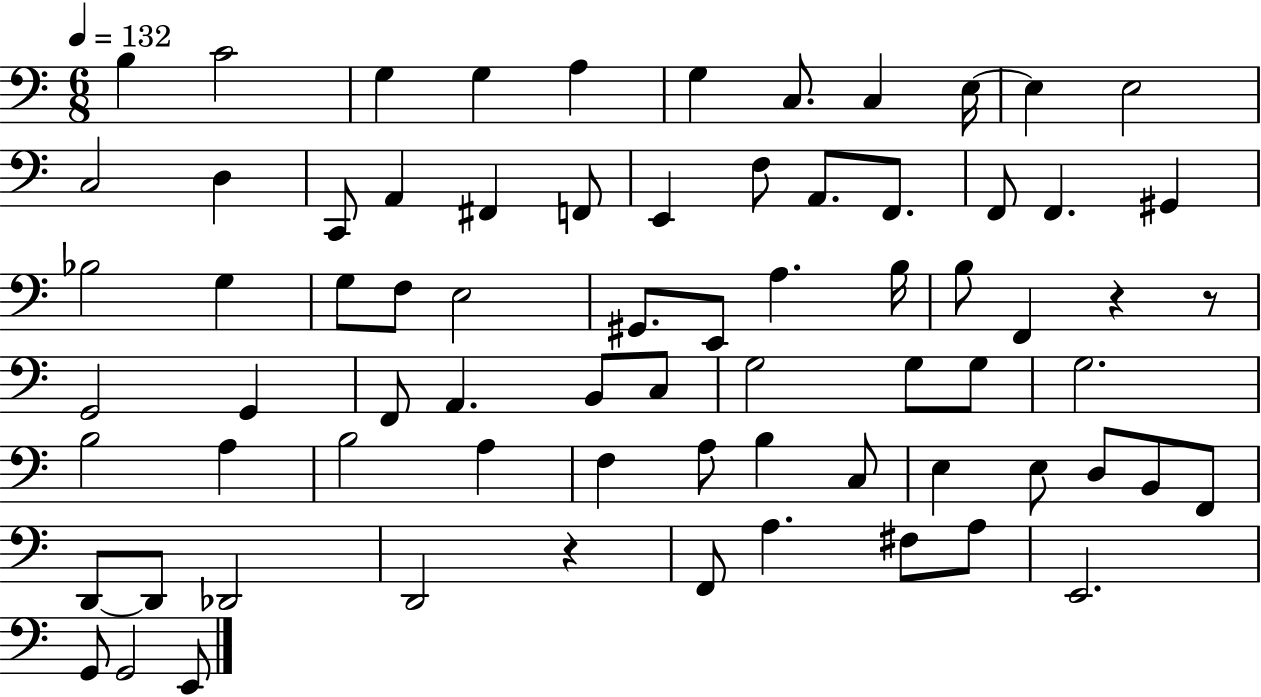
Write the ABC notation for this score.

X:1
T:
M:6/8
L:1/8
Q:1/4=132
K:C clef=bass
B,2 C4 | G,2 G,2 A,2 | G,2 C,3/2 C,2 E,/2- | E,2 E,4 |
C,4 D,2 | C,, A,,2 ^F,,2 =F,, | E,,2 F, A,,3/2 F,,3/2 | F,, F,,3 ^G,,2 |
_B,4 G,2 | G, F, E,4 | ^G,,3/2 E,, A,3 B,/2 | B, F,,2 z2 z |
G,,4 G,,2 | F,, A,,3 B,, C, | G,4 G, G, | G,6 |
B,4 A,2 | B,4 A,2 | F,2 A, B,2 C, | E,2 E, D, B,, F,, |
D,,- D,, _D,,4 | D,,4 z2 | F,, A,3 ^F, A, | E,,6 |
G,, G,,4 E,, |]